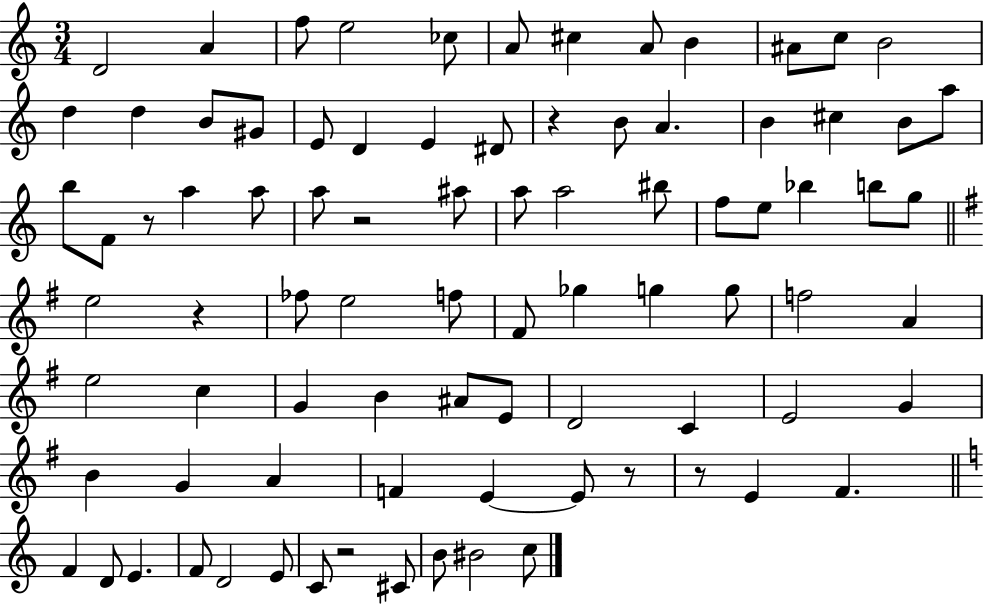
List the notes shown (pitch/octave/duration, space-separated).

D4/h A4/q F5/e E5/h Cb5/e A4/e C#5/q A4/e B4/q A#4/e C5/e B4/h D5/q D5/q B4/e G#4/e E4/e D4/q E4/q D#4/e R/q B4/e A4/q. B4/q C#5/q B4/e A5/e B5/e F4/e R/e A5/q A5/e A5/e R/h A#5/e A5/e A5/h B#5/e F5/e E5/e Bb5/q B5/e G5/e E5/h R/q Fb5/e E5/h F5/e F#4/e Gb5/q G5/q G5/e F5/h A4/q E5/h C5/q G4/q B4/q A#4/e E4/e D4/h C4/q E4/h G4/q B4/q G4/q A4/q F4/q E4/q E4/e R/e R/e E4/q F#4/q. F4/q D4/e E4/q. F4/e D4/h E4/e C4/e R/h C#4/e B4/e B#4/h C5/e